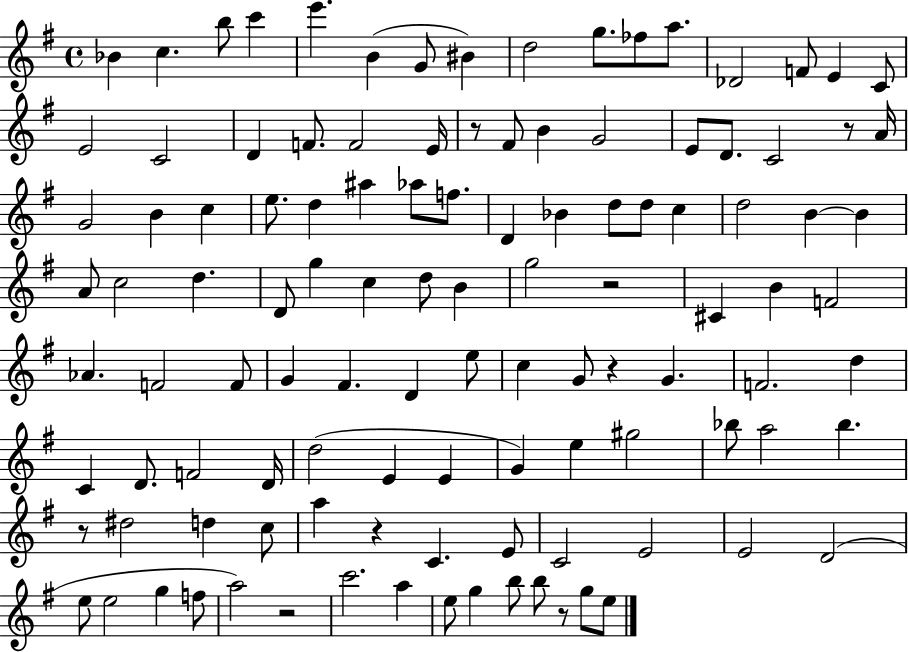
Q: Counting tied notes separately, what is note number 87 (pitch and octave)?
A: C4